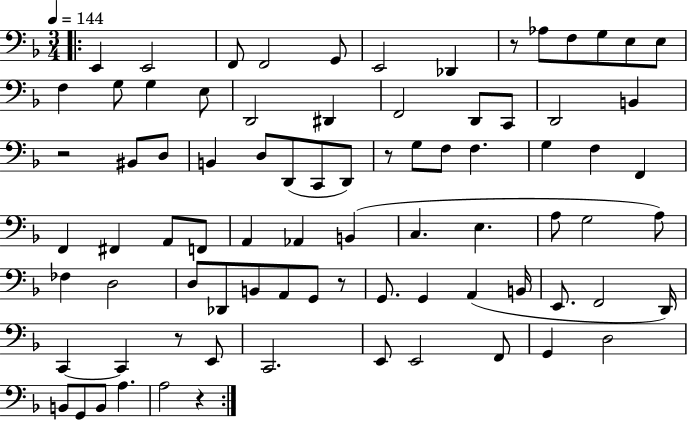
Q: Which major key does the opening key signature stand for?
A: F major